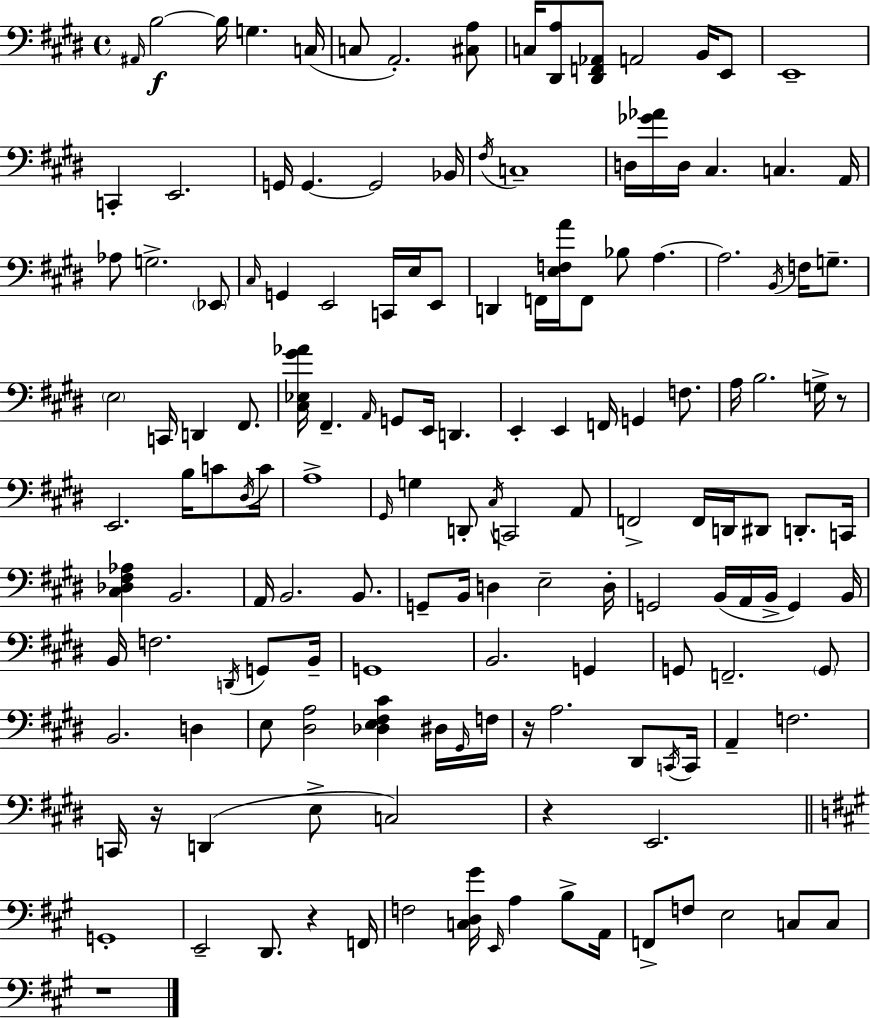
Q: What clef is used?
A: bass